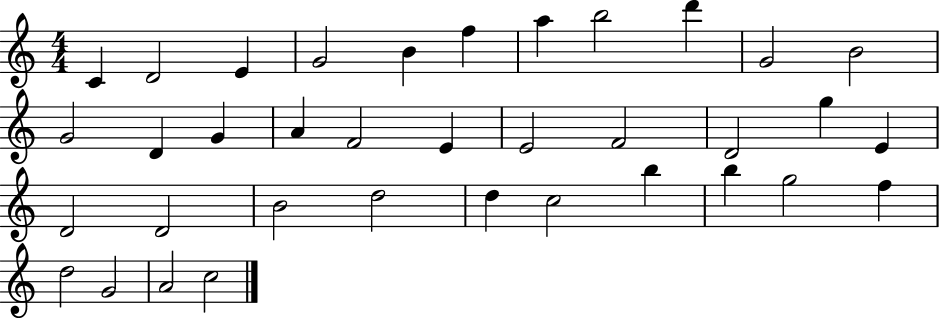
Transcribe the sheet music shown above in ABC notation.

X:1
T:
M:4/4
L:1/8
K:C
C2 D4 E2 | G4 B2 f2 | a2 b4 d'2 | G4 B4 |
G4 D2 G2 | A2 F4 E2 | E4 F4 | D4 g2 E2 |
D4 D4 | B4 d4 | d2 c4 b2 | b2 g4 f2 |
d4 G4 | A4 c4 |]